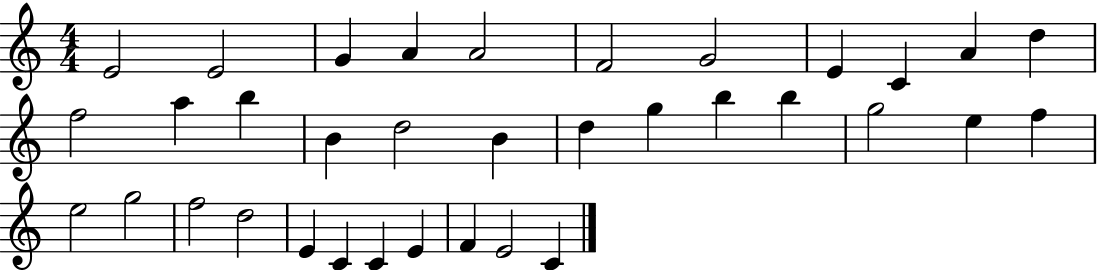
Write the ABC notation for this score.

X:1
T:
M:4/4
L:1/8
K:C
E4 E4 | G2 A2 A4 | F4 G4 | E2 C2 A2 d2 |
f4 a2 b2 | B2 d4 B2 | d2 g2 b2 b2 | g4 e2 f2 |
e4 g4 | f4 d4 | E2 C2 C2 E2 | F2 E4 C2 |]